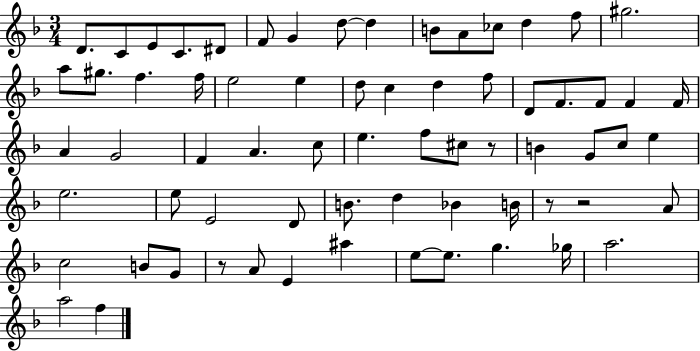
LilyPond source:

{
  \clef treble
  \numericTimeSignature
  \time 3/4
  \key f \major
  d'8. c'8 e'8 c'8. dis'8 | f'8 g'4 d''8~ d''4 | b'8 a'8 ces''8 d''4 f''8 | gis''2. | \break a''8 gis''8. f''4. f''16 | e''2 e''4 | d''8 c''4 d''4 f''8 | d'8 f'8. f'8 f'4 f'16 | \break a'4 g'2 | f'4 a'4. c''8 | e''4. f''8 cis''8 r8 | b'4 g'8 c''8 e''4 | \break e''2. | e''8 e'2 d'8 | b'8. d''4 bes'4 b'16 | r8 r2 a'8 | \break c''2 b'8 g'8 | r8 a'8 e'4 ais''4 | e''8~ e''8. g''4. ges''16 | a''2. | \break a''2 f''4 | \bar "|."
}